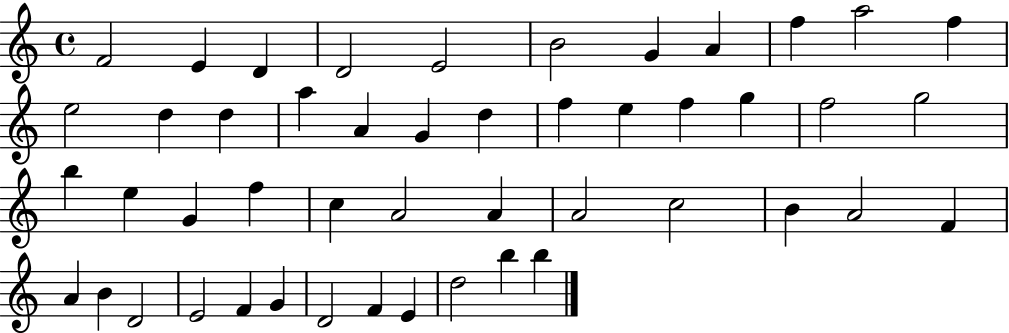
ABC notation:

X:1
T:
M:C
L:1/8
K:C
F4 E2 D2 | D4 E4 | B4 G2 A2 | f2 a4 f2 |
e4 d2 d2 | a2 A2 G2 d2 | f2 e2 f2 g2 | f4 g4 |
b2 e2 G2 f2 | c2 A4 A2 | A4 c4 | B2 A4 F2 |
A2 B2 D4 | E4 F2 G2 | D4 F2 E2 | d4 b2 b2 |]